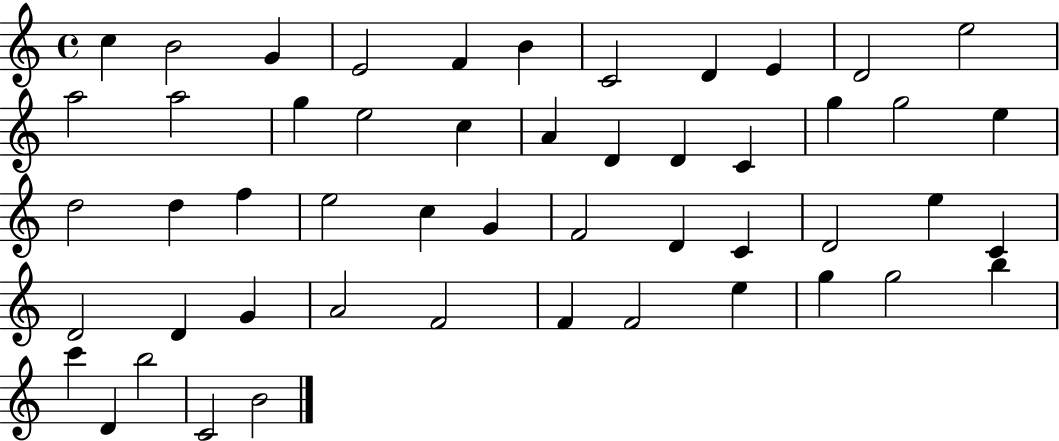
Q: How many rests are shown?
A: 0